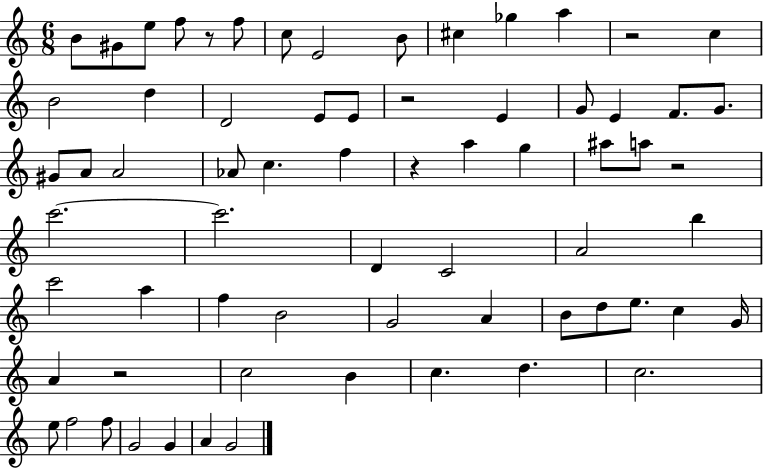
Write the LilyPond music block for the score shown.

{
  \clef treble
  \numericTimeSignature
  \time 6/8
  \key c \major
  b'8 gis'8 e''8 f''8 r8 f''8 | c''8 e'2 b'8 | cis''4 ges''4 a''4 | r2 c''4 | \break b'2 d''4 | d'2 e'8 e'8 | r2 e'4 | g'8 e'4 f'8. g'8. | \break gis'8 a'8 a'2 | aes'8 c''4. f''4 | r4 a''4 g''4 | ais''8 a''8 r2 | \break c'''2.~ | c'''2. | d'4 c'2 | a'2 b''4 | \break c'''2 a''4 | f''4 b'2 | g'2 a'4 | b'8 d''8 e''8. c''4 g'16 | \break a'4 r2 | c''2 b'4 | c''4. d''4. | c''2. | \break e''8 f''2 f''8 | g'2 g'4 | a'4 g'2 | \bar "|."
}